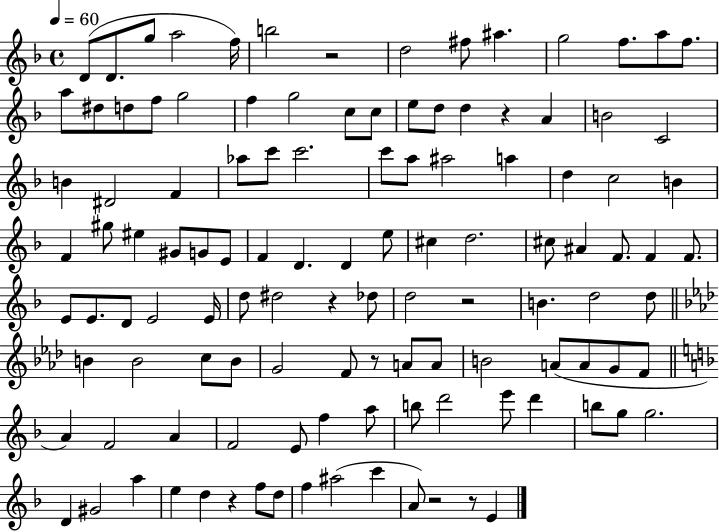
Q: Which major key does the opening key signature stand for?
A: F major